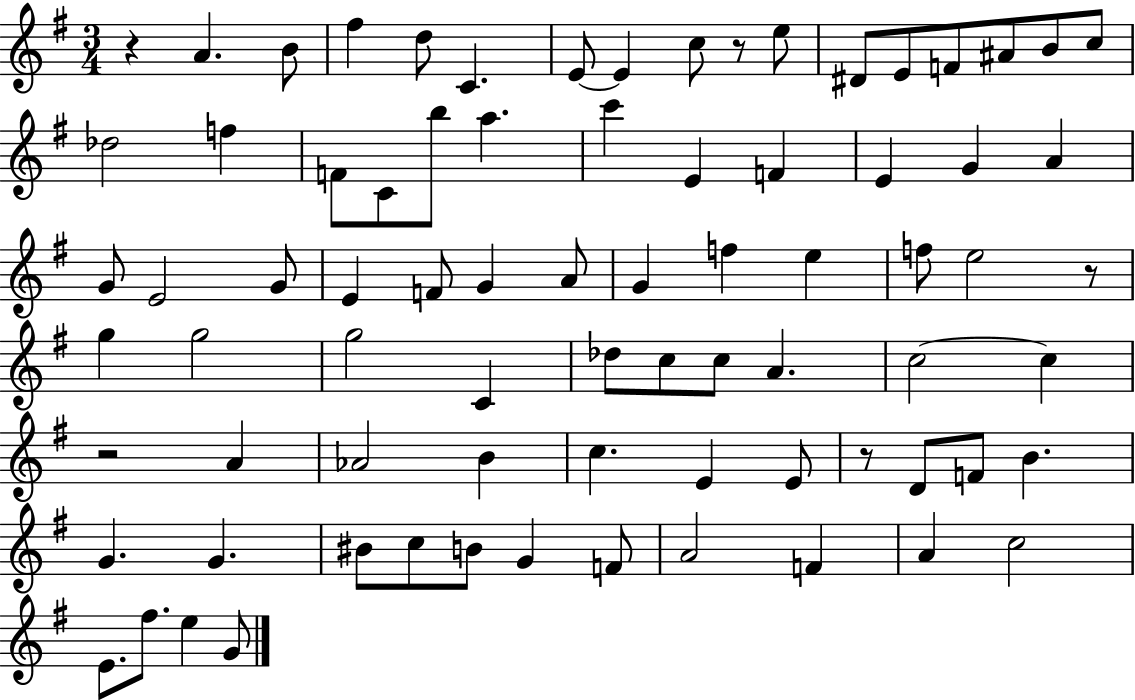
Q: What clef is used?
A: treble